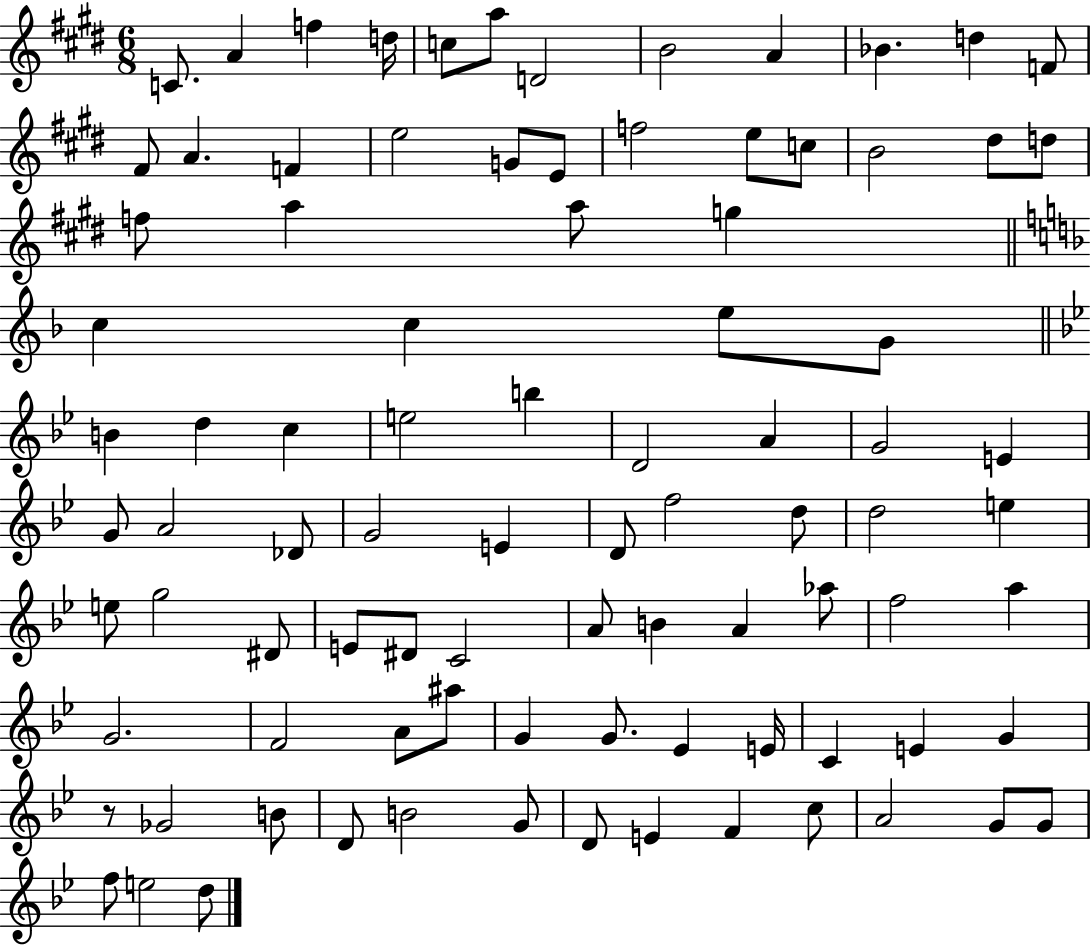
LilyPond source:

{
  \clef treble
  \numericTimeSignature
  \time 6/8
  \key e \major
  c'8. a'4 f''4 d''16 | c''8 a''8 d'2 | b'2 a'4 | bes'4. d''4 f'8 | \break fis'8 a'4. f'4 | e''2 g'8 e'8 | f''2 e''8 c''8 | b'2 dis''8 d''8 | \break f''8 a''4 a''8 g''4 | \bar "||" \break \key f \major c''4 c''4 e''8 g'8 | \bar "||" \break \key g \minor b'4 d''4 c''4 | e''2 b''4 | d'2 a'4 | g'2 e'4 | \break g'8 a'2 des'8 | g'2 e'4 | d'8 f''2 d''8 | d''2 e''4 | \break e''8 g''2 dis'8 | e'8 dis'8 c'2 | a'8 b'4 a'4 aes''8 | f''2 a''4 | \break g'2. | f'2 a'8 ais''8 | g'4 g'8. ees'4 e'16 | c'4 e'4 g'4 | \break r8 ges'2 b'8 | d'8 b'2 g'8 | d'8 e'4 f'4 c''8 | a'2 g'8 g'8 | \break f''8 e''2 d''8 | \bar "|."
}